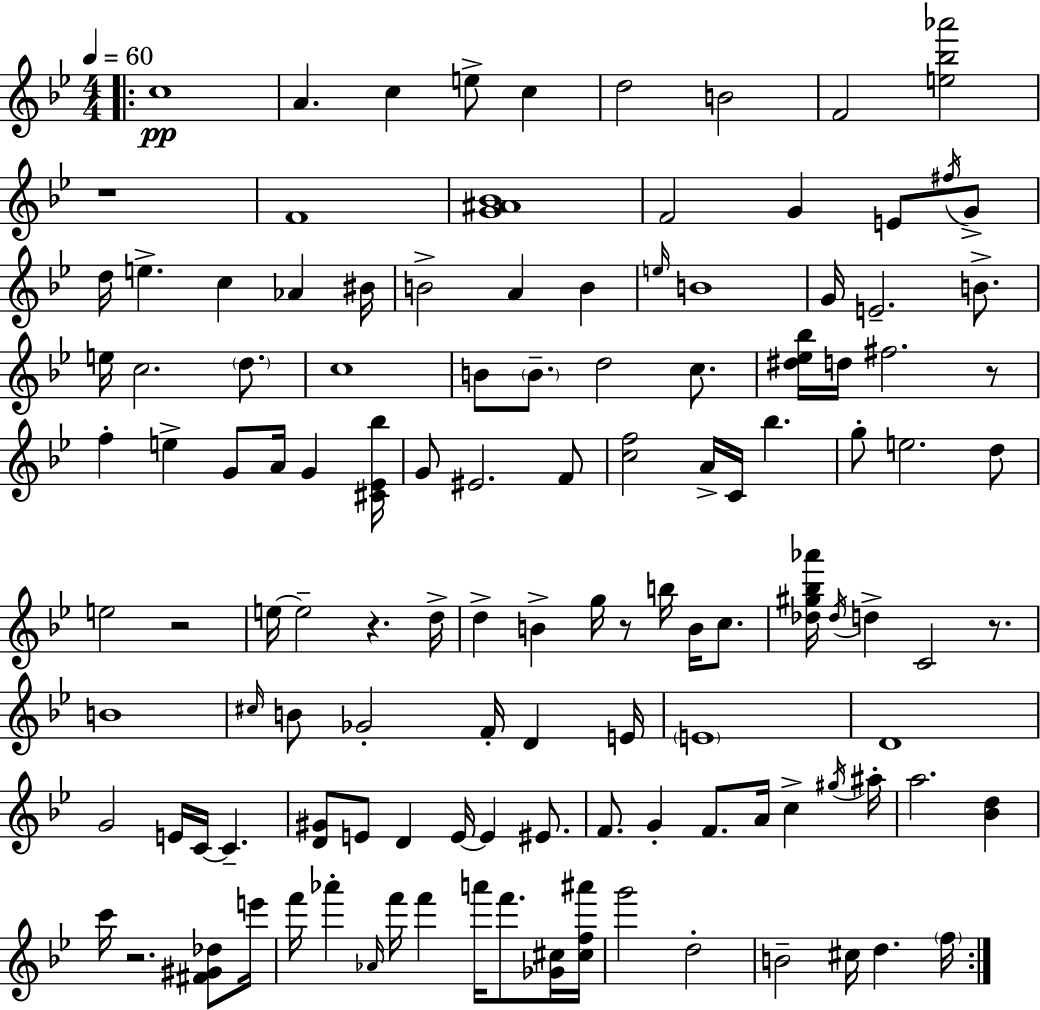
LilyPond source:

{
  \clef treble
  \numericTimeSignature
  \time 4/4
  \key g \minor
  \tempo 4 = 60
  \repeat volta 2 { \bar ".|:" c''1\pp | a'4. c''4 e''8-> c''4 | d''2 b'2 | f'2 <e'' bes'' aes'''>2 | \break r1 | f'1 | <g' ais' bes'>1 | f'2 g'4 e'8 \acciaccatura { fis''16 } g'8-> | \break d''16 e''4.-> c''4 aes'4 bis'16 | b'2-> a'4 b'4 | \grace { e''16 } b'1 | g'16 e'2.-- b'8.-> | \break e''16 c''2. \parenthesize d''8. | c''1 | b'8 \parenthesize b'8.-- d''2 c''8. | <dis'' ees'' bes''>16 d''16 fis''2. r8 | \break f''4-. e''4-> g'8 a'16 g'4 <cis' ees' bes''>16 | g'8 eis'2. f'8 | <c'' f''>2 a'16-> c'16 bes''4. | g''8-. e''2. d''8 | \break e''2 r2 | e''16~ e''2-- r4. d''16-> | d''4-> b'4-> g''16 r8 b''16 b'16 c''8. | <des'' gis'' bes'' aes'''>16 \acciaccatura { des''16 } d''4-> c'2 r8. | \break b'1 | \grace { cis''16 } b'8 ges'2-. f'16-. d'4 e'16 | \parenthesize e'1 | d'1 | \break g'2 e'16 c'16~ c'4.-- | <d' gis'>8 e'8 d'4 e'16~ e'4 eis'8. | f'8. g'4-. f'8. a'16 c''4-> \acciaccatura { gis''16 } ais''16-. | a''2. <bes' d''>4 | \break c'''16 r2. <fis' gis' des''>8 e'''16 | f'''16 aes'''4-. \grace { aes'16 } f'''16 f'''4 a'''16 f'''8. <ges' cis''>16 <cis'' f'' ais'''>16 | g'''2 d''2-. | b'2-- cis''16 d''4. \parenthesize f''16 | \break }
}